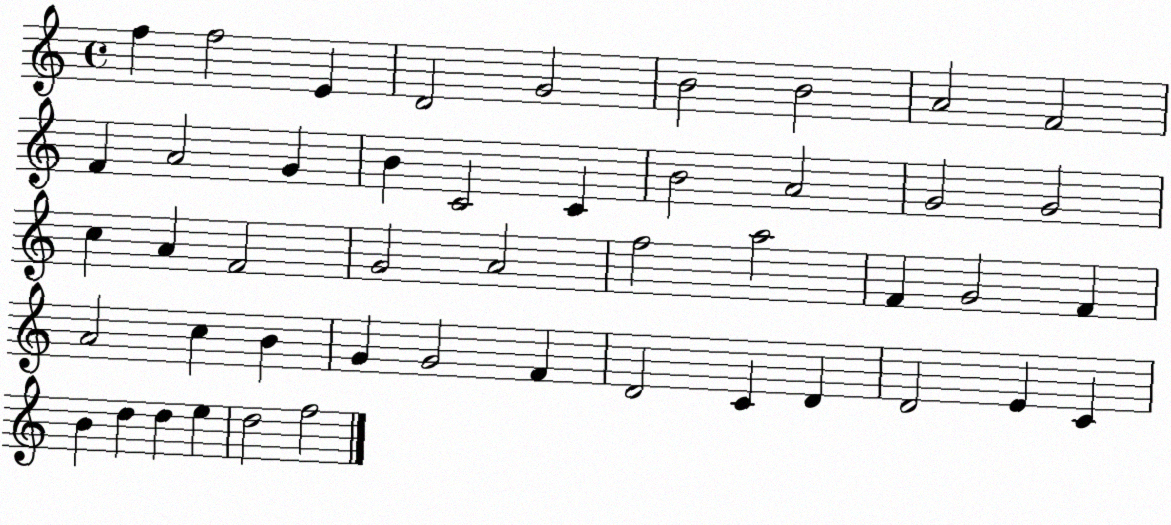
X:1
T:
M:C
L:1/8
K:C
f2 f4 E2 | D4 G4 | B4 B4 | A4 F4 |
F2 A4 G2 | B2 C4 C2 | B4 A4 | G4 G4 |
c2 A2 F4 | G4 A4 | f4 a4 | F2 G4 F2 |
A4 c2 B2 | G2 G4 F2 | D4 C2 D2 | D4 E2 C2 |
B2 d2 d2 e2 | d4 f4 |]